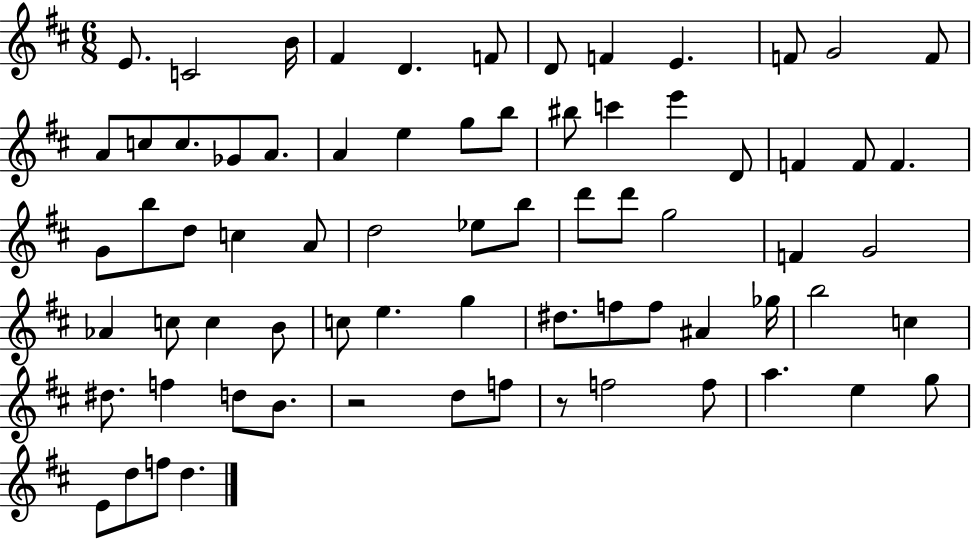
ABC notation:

X:1
T:
M:6/8
L:1/8
K:D
E3/2 =C4 B/2 | F2 D3 =F | D =F2 E3 | =F G4 =F |
A =c =c3/2 _G A3/2 | A2 e2 g b | ^b =c'2 e'2 D | =F2 =F =F3 |
G b d =c2 A | d4 _e b | d' d' g4 | =F2 G4 |
_A2 =c =c2 B | =c e3 g2 | ^d3/2 =f =f ^A2 _g/2 | b4 =c2 |
^d3/2 =f2 =d B3/2 | z4 d =f | z =f4 =f | a3 e2 g |
E d =f d3 |]